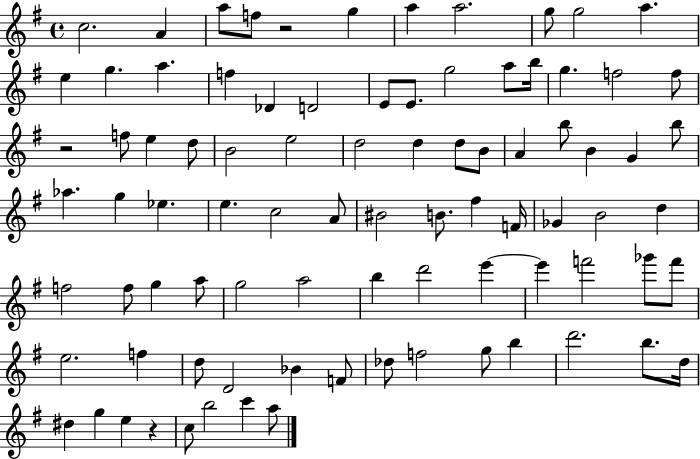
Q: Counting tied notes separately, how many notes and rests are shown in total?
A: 87